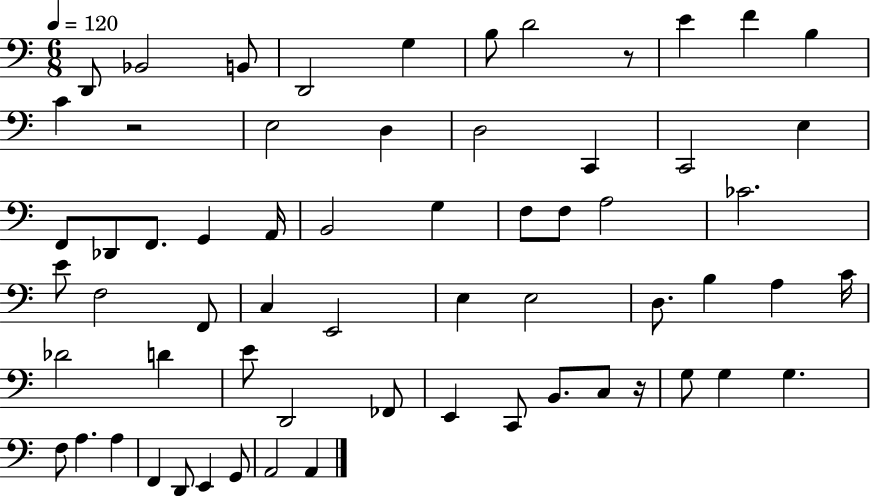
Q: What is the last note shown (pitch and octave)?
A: A2